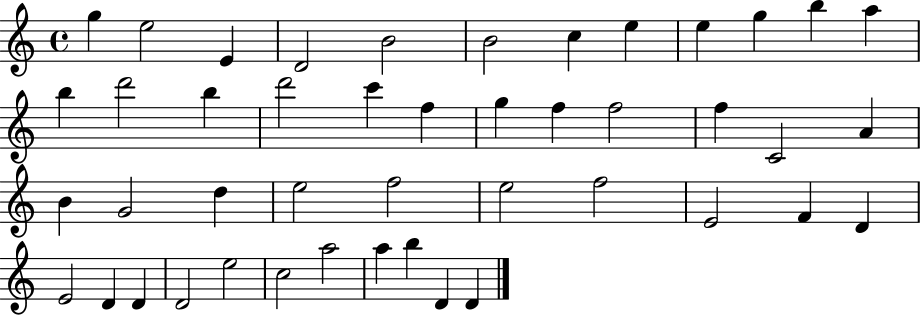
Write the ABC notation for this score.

X:1
T:
M:C
L:1/8
K:C
g2 e4 E2 | D4 B4 | B4 c2 e2 | e2 g2 b2 a2 |
b2 d'4 b2 | d'4 c'2 f2 | g2 f2 f4 | f2 C4 A2 |
B2 G4 d2 | e4 f4 | e4 f4 | E4 F2 D2 |
E4 D2 D2 | D4 e4 | c4 a4 | a2 b2 D2 D2 |]